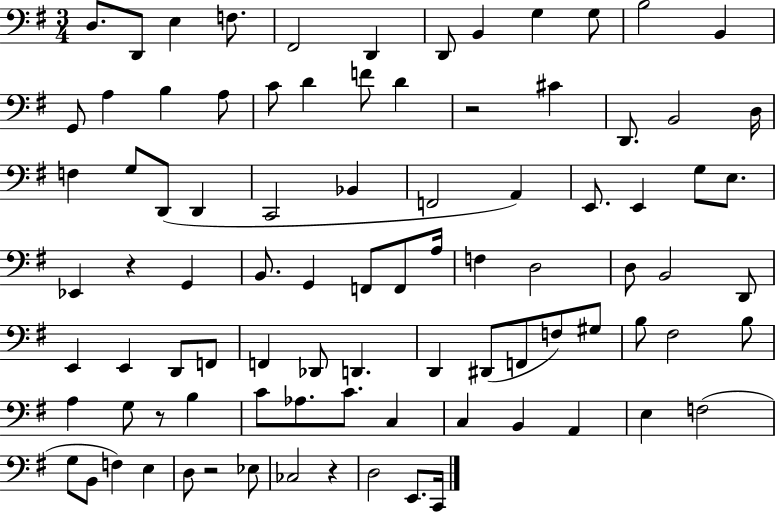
{
  \clef bass
  \numericTimeSignature
  \time 3/4
  \key g \major
  d8. d,8 e4 f8. | fis,2 d,4 | d,8 b,4 g4 g8 | b2 b,4 | \break g,8 a4 b4 a8 | c'8 d'4 f'8 d'4 | r2 cis'4 | d,8. b,2 d16 | \break f4 g8 d,8( d,4 | c,2 bes,4 | f,2 a,4) | e,8. e,4 g8 e8. | \break ees,4 r4 g,4 | b,8. g,4 f,8 f,8 a16 | f4 d2 | d8 b,2 d,8 | \break e,4 e,4 d,8 f,8 | f,4 des,8 d,4. | d,4 dis,8( f,8 f8) gis8 | b8 fis2 b8 | \break a4 g8 r8 b4 | c'8 aes8. c'8. c4 | c4 b,4 a,4 | e4 f2( | \break g8 b,8 f4) e4 | d8 r2 ees8 | ces2 r4 | d2 e,8. c,16 | \break \bar "|."
}